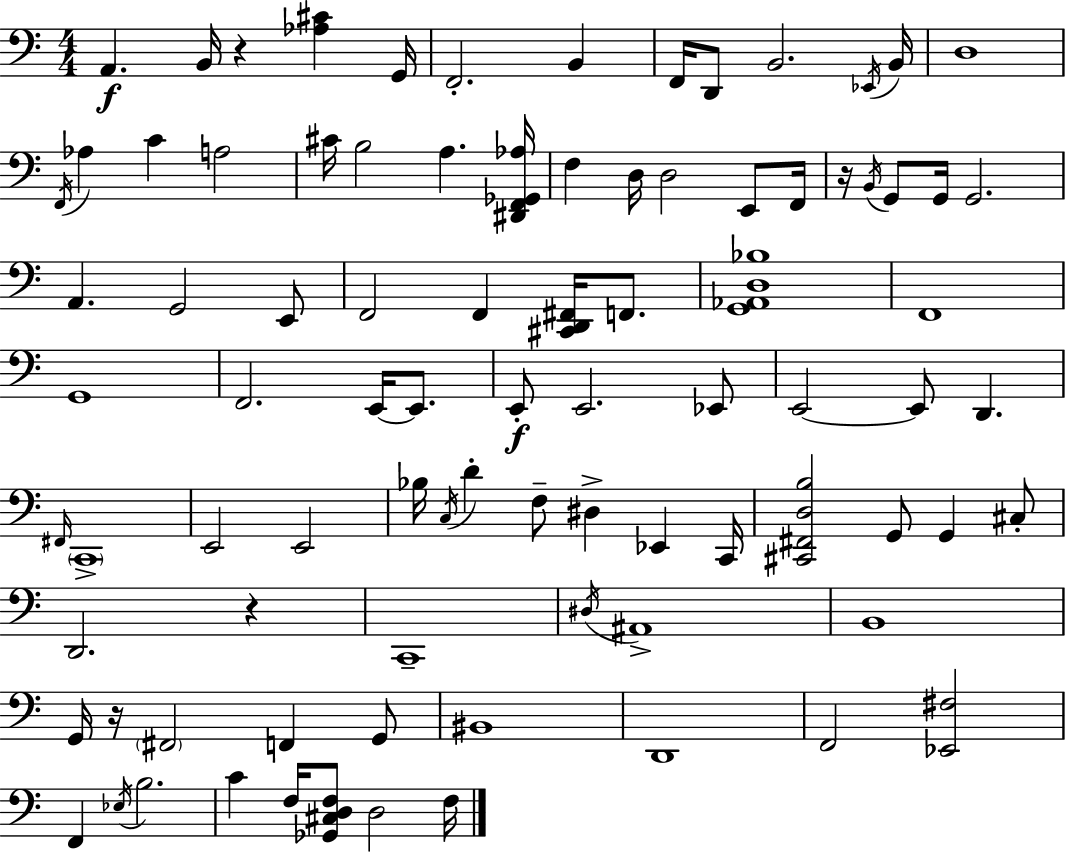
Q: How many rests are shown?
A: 4